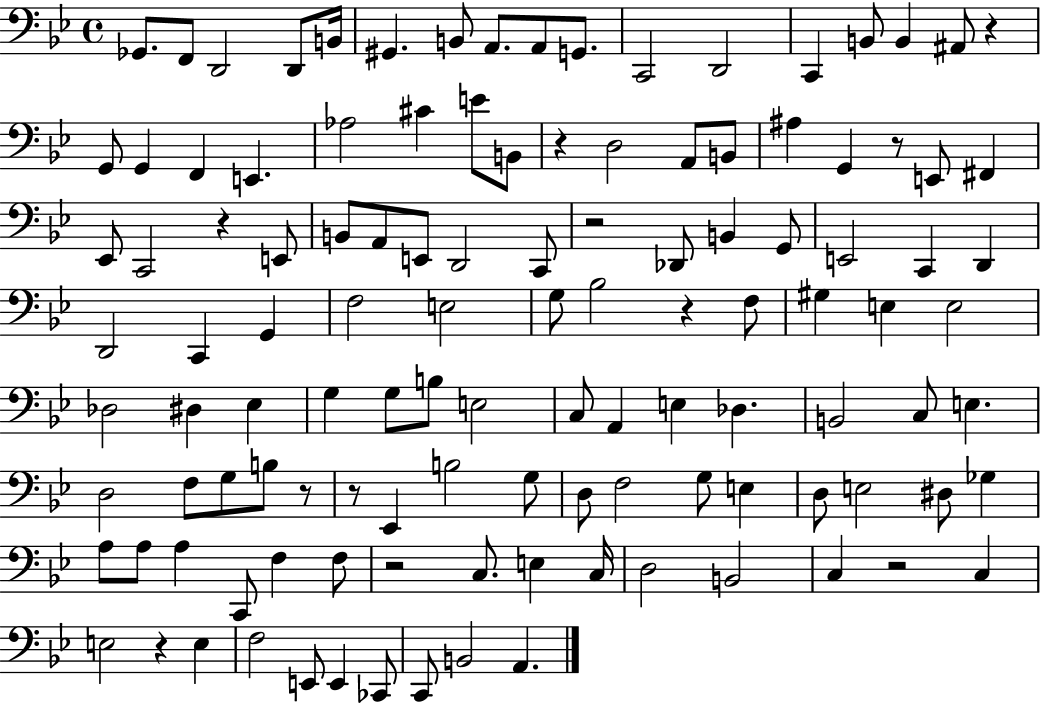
X:1
T:
M:C
L:1/8
K:Bb clef=bass
_G,,3/2 F,, D,,4 D,, =B,,/2 | ^G,,3 =B,, A,,3/2 A,, =G,,3/2 | C,,4 D,,4 | C,,2 =B,, =B,,2 ^A,, z2 |
G,, G,,2 F,,2 =E,,3 | _A,4 ^C2 =E =B,, | z2 D,4 A,, =B,, | ^A,2 G,,2 z =E,, ^F,,2 |
E,, C,,4 z2 =E,, | =B,, A,, =E,, D,,4 C,, | z4 _D,, =B,,2 G,, | =E,,4 C,,2 D,,2 |
D,,4 C,,2 G,,2 | F,4 =E,4 | G, B,4 z2 F, | ^G,2 =E,2 =E,4 |
_D,4 ^D,2 E,2 | G,2 G, =B, =E,4 | C, A,,2 =E,2 _D,3 | =B,,4 C, =E,3 |
D,4 F, G, =B, z | z E,,2 =B,4 G, | D, F,4 G, =E,2 | D, =E,4 ^D, _G,2 |
A, A, A,2 C,, F,2 F, | z4 C,3/2 =E,2 C,/2 | D,4 =B,,4 | C,2 z4 C,2 |
=E,4 z2 =E,2 | F,4 =E,, =E,,2 _C,, | C,, =B,,4 A,,3 |]